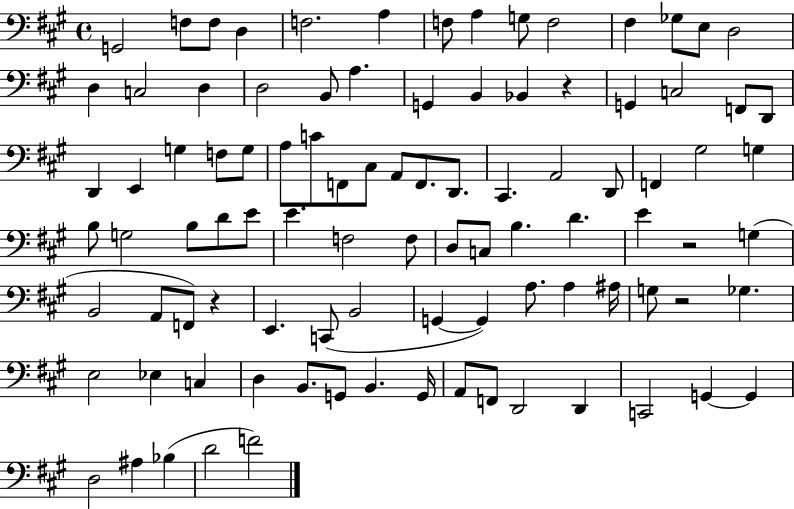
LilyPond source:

{
  \clef bass
  \time 4/4
  \defaultTimeSignature
  \key a \major
  g,2 f8 f8 d4 | f2. a4 | f8 a4 g8 f2 | fis4 ges8 e8 d2 | \break d4 c2 d4 | d2 b,8 a4. | g,4 b,4 bes,4 r4 | g,4 c2 f,8 d,8 | \break d,4 e,4 g4 f8 g8 | a8 c'8 f,8 cis8 a,8 f,8. d,8. | cis,4. a,2 d,8 | f,4 gis2 g4 | \break b8 g2 b8 d'8 e'8 | e'4. f2 f8 | d8 c8 b4. d'4. | e'4 r2 g4( | \break b,2 a,8 f,8) r4 | e,4. c,8( b,2 | g,4~ g,4) a8. a4 ais16 | g8 r2 ges4. | \break e2 ees4 c4 | d4 b,8. g,8 b,4. g,16 | a,8 f,8 d,2 d,4 | c,2 g,4~ g,4 | \break d2 ais4 bes4( | d'2 f'2) | \bar "|."
}